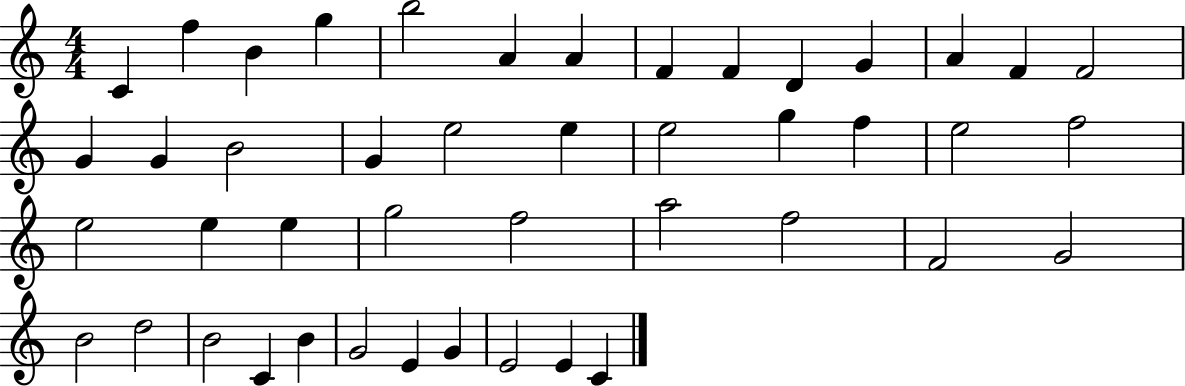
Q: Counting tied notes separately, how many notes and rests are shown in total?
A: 45